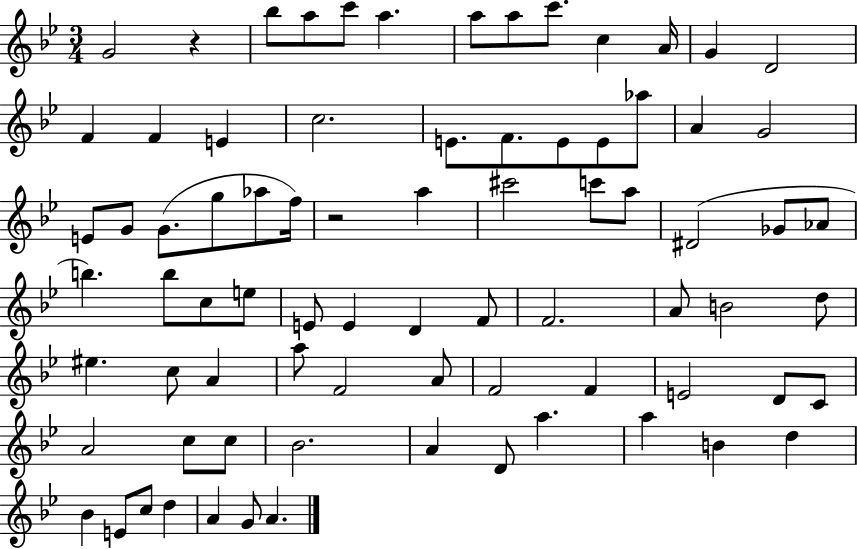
{
  \clef treble
  \numericTimeSignature
  \time 3/4
  \key bes \major
  g'2 r4 | bes''8 a''8 c'''8 a''4. | a''8 a''8 c'''8. c''4 a'16 | g'4 d'2 | \break f'4 f'4 e'4 | c''2. | e'8. f'8. e'8 e'8 aes''8 | a'4 g'2 | \break e'8 g'8 g'8.( g''8 aes''8 f''16) | r2 a''4 | cis'''2 c'''8 a''8 | dis'2( ges'8 aes'8 | \break b''4.) b''8 c''8 e''8 | e'8 e'4 d'4 f'8 | f'2. | a'8 b'2 d''8 | \break eis''4. c''8 a'4 | a''8 f'2 a'8 | f'2 f'4 | e'2 d'8 c'8 | \break a'2 c''8 c''8 | bes'2. | a'4 d'8 a''4. | a''4 b'4 d''4 | \break bes'4 e'8 c''8 d''4 | a'4 g'8 a'4. | \bar "|."
}